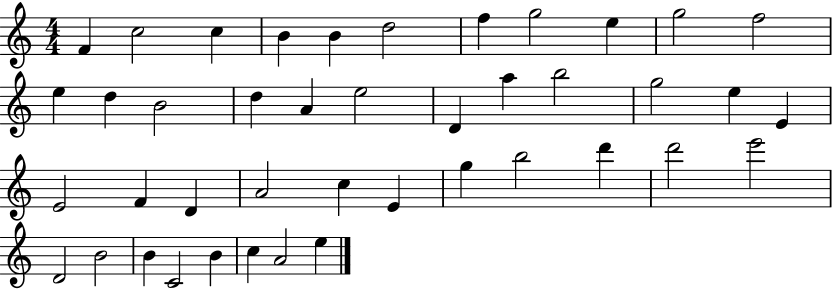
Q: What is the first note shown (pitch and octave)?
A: F4